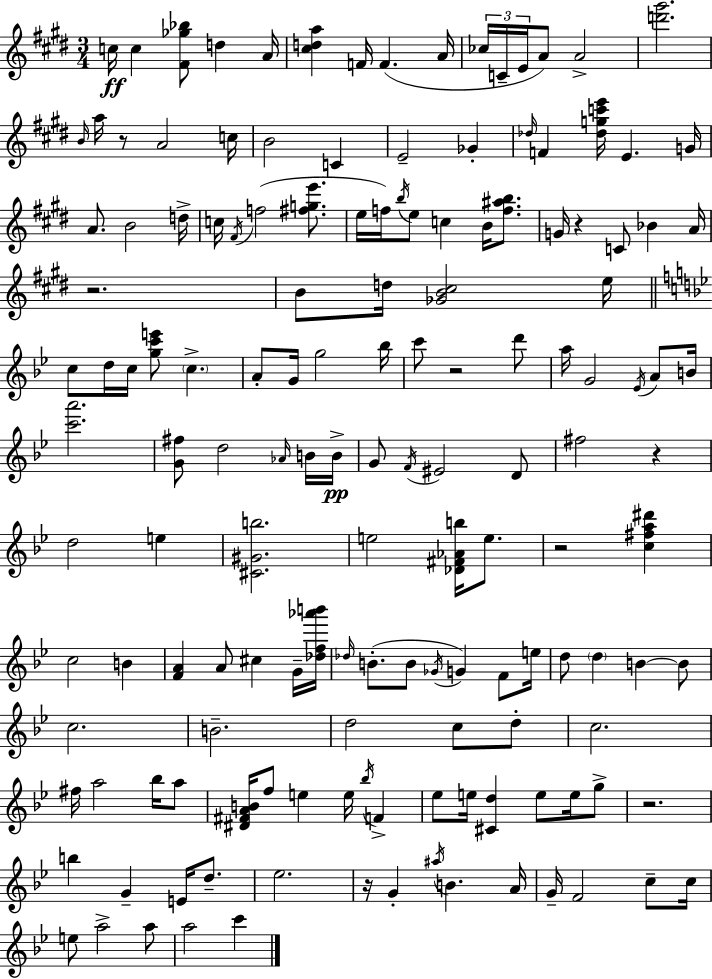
C5/s C5/q [F#4,Gb5,Bb5]/e D5/q A4/s [C#5,D5,A5]/q F4/s F4/q. A4/s 3(Cb5/s C4/s E4/s) A4/e A4/h [D6,G#6]/h. {B4/s} A5/s R/e A4/h C5/s B4/h C4/q E4/h Gb4/q {Db5/s} F4/q [Db5,G5,C6,E6]/s E4/q. G4/s A4/e. B4/h D5/s C5/s {F#4/s} F5/h [F#5,G5,E6]/e. E5/s F5/s {B5/s} E5/e C5/q B4/s [F5,A#5,B5]/e. G4/s R/q C4/e Bb4/q A4/s R/h. B4/e D5/s [Gb4,B4,C#5]/h E5/s C5/e D5/s C5/s [G5,C6,E6]/e C5/q. A4/e G4/s G5/h Bb5/s C6/e R/h D6/e A5/s G4/h {Eb4/s} A4/e B4/s [C6,A6]/h. [G4,F#5]/e D5/h {Ab4/s} B4/s B4/s G4/e {F4/s} E#4/h D4/e F#5/h R/q D5/h E5/q [C#4,G#4,B5]/h. E5/h [Db4,F#4,Ab4,B5]/s E5/e. R/h [C5,F#5,A5,D#6]/q C5/h B4/q [F4,A4]/q A4/e C#5/q G4/s [Db5,F5,Ab6,B6]/s {Db5/s} B4/e. B4/e {Gb4/s} G4/q F4/e E5/s D5/e D5/q B4/q B4/e C5/h. B4/h. D5/h C5/e D5/e C5/h. F#5/s A5/h Bb5/s A5/e [D#4,F#4,A4,B4]/s F5/e E5/q E5/s {Bb5/s} F4/q Eb5/e E5/s [C#4,D5]/q E5/e E5/s G5/e R/h. B5/q G4/q E4/s D5/e. Eb5/h. R/s G4/q {A#5/s} B4/q. A4/s G4/s F4/h C5/e C5/s E5/e A5/h A5/e A5/h C6/q